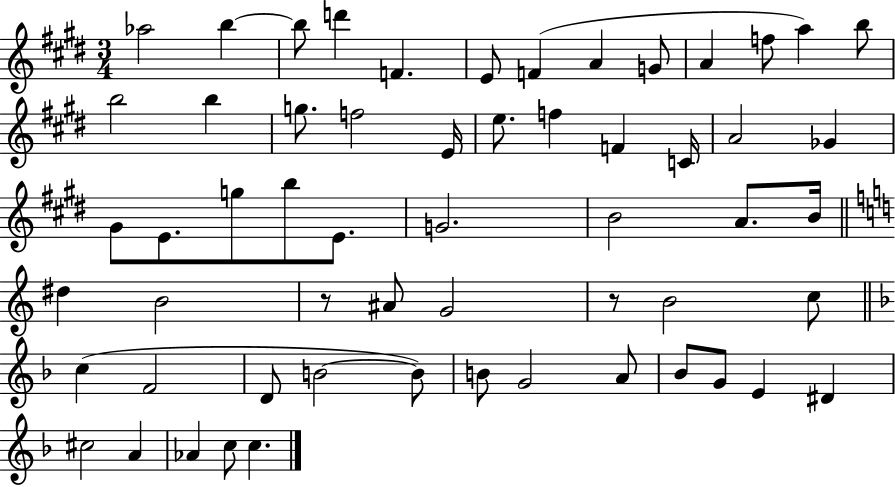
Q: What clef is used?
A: treble